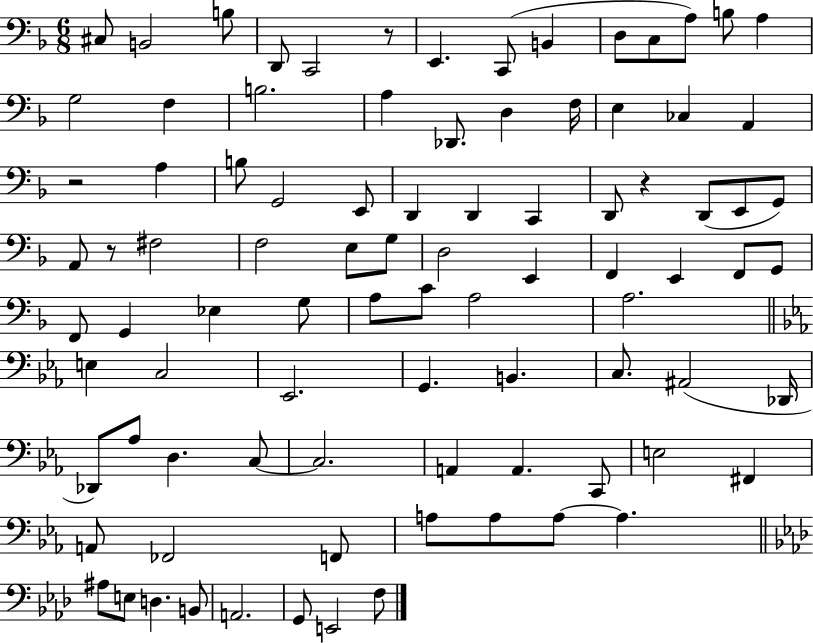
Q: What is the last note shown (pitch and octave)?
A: F3